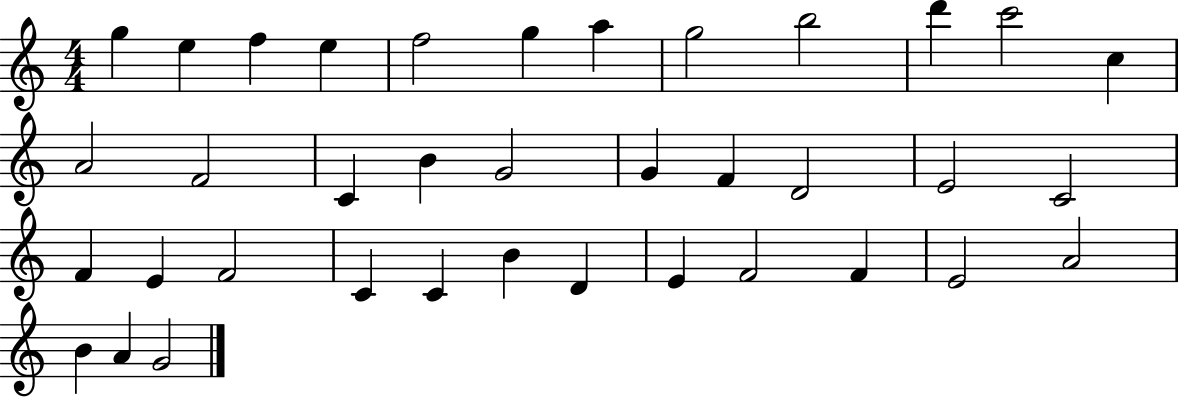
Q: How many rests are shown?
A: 0